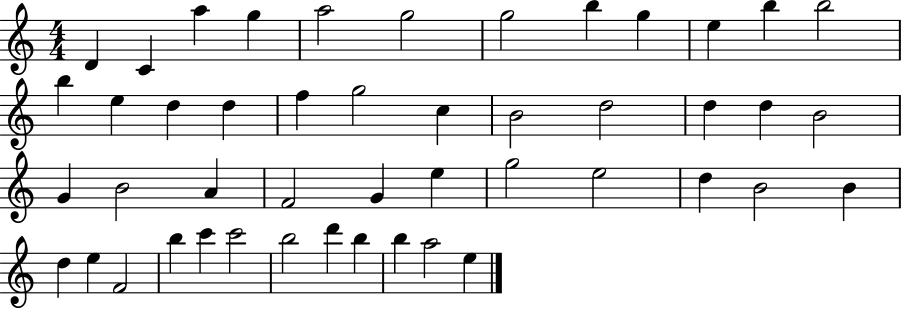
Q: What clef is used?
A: treble